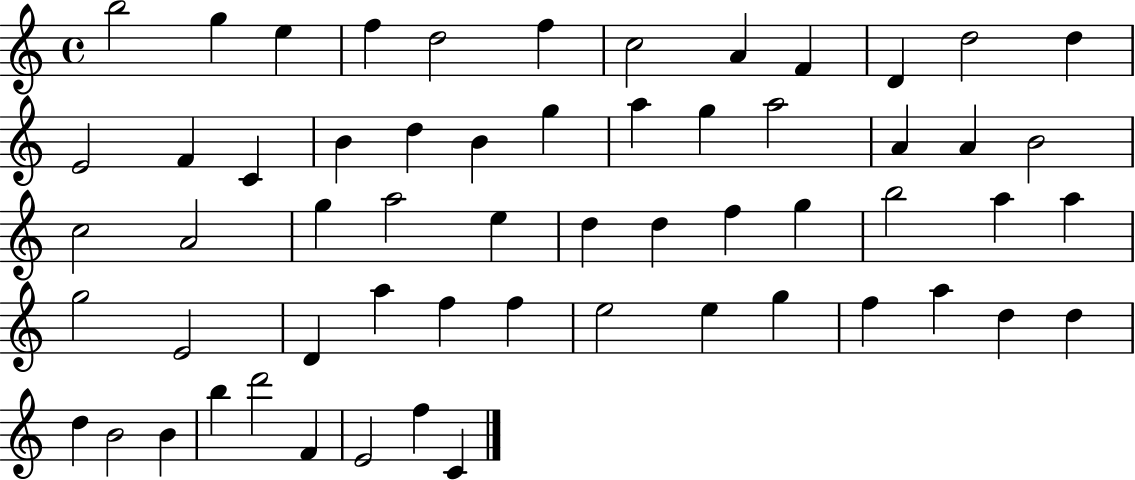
B5/h G5/q E5/q F5/q D5/h F5/q C5/h A4/q F4/q D4/q D5/h D5/q E4/h F4/q C4/q B4/q D5/q B4/q G5/q A5/q G5/q A5/h A4/q A4/q B4/h C5/h A4/h G5/q A5/h E5/q D5/q D5/q F5/q G5/q B5/h A5/q A5/q G5/h E4/h D4/q A5/q F5/q F5/q E5/h E5/q G5/q F5/q A5/q D5/q D5/q D5/q B4/h B4/q B5/q D6/h F4/q E4/h F5/q C4/q